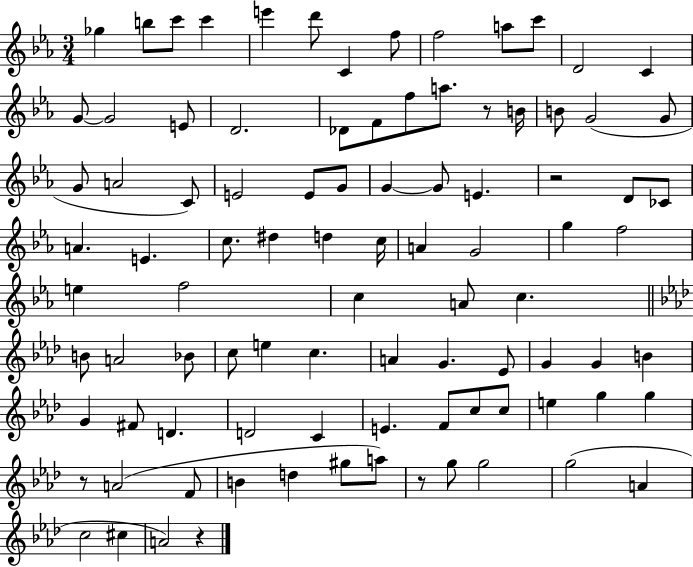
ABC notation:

X:1
T:
M:3/4
L:1/8
K:Eb
_g2 =b c' c'2 | =e'2 d' C2 f | f4 =a c' | D4 C2 |
G- G4 =E | D6 | _D F f =a3/2 z =B/2 | =B (G4 G |
G =A4 C) | =E4 =E G | G2- G =E3 | z4 D _C |
=A3 =E3 | c3/2 ^d2 =d2 c/2 | =A2 G4 | g2 f4 |
=e2 f4 | c2 =A c3 ||
K:Ab
=B =A4 _B | c =e2 c3 | =A2 G3 E | G2 G2 =B2 |
G2 ^F =D3 | =D4 C2 | =E3 F c c | =e2 g2 g2 |
z (=A4 F | =B2 =d2 ^g =a) | z g g4 | (g4 =A2 |
c4 ^c2 | =A4) z2 |]